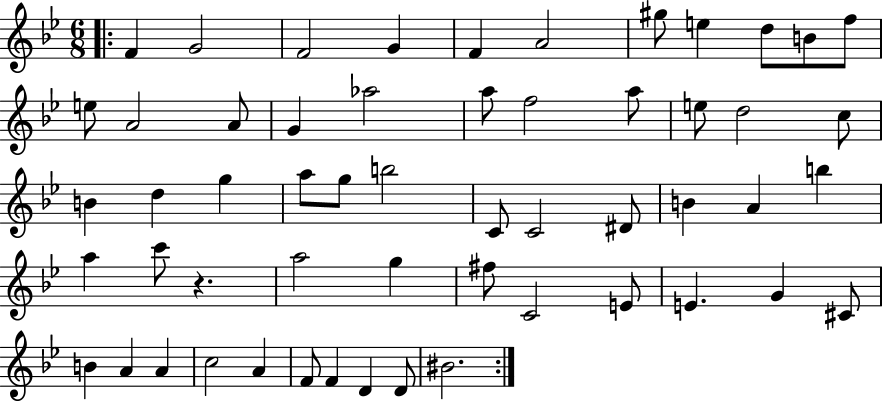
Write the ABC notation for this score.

X:1
T:
M:6/8
L:1/8
K:Bb
|: F2 G4 | F4 G2 | F2 A4 | ^g =e2 d =B f |
=e A4 A | G2 _a4 | a f4 a | =e d4 c |
=B2 d2 g2 | a g =b4 | C C4 ^D | =B2 A2 =b2 |
a2 c' z3 | a4 g2 | ^f C4 =E | =E3 G2 ^C |
=B2 A2 A2 | c4 A2 | F F2 D2 D | ^B6 :|